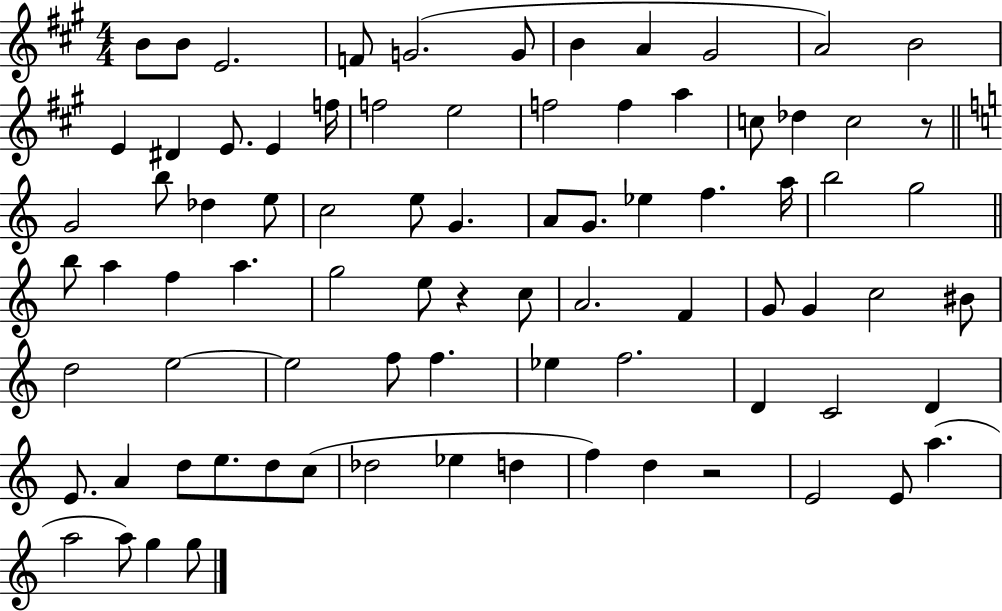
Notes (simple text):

B4/e B4/e E4/h. F4/e G4/h. G4/e B4/q A4/q G#4/h A4/h B4/h E4/q D#4/q E4/e. E4/q F5/s F5/h E5/h F5/h F5/q A5/q C5/e Db5/q C5/h R/e G4/h B5/e Db5/q E5/e C5/h E5/e G4/q. A4/e G4/e. Eb5/q F5/q. A5/s B5/h G5/h B5/e A5/q F5/q A5/q. G5/h E5/e R/q C5/e A4/h. F4/q G4/e G4/q C5/h B#4/e D5/h E5/h E5/h F5/e F5/q. Eb5/q F5/h. D4/q C4/h D4/q E4/e. A4/q D5/e E5/e. D5/e C5/e Db5/h Eb5/q D5/q F5/q D5/q R/h E4/h E4/e A5/q. A5/h A5/e G5/q G5/e